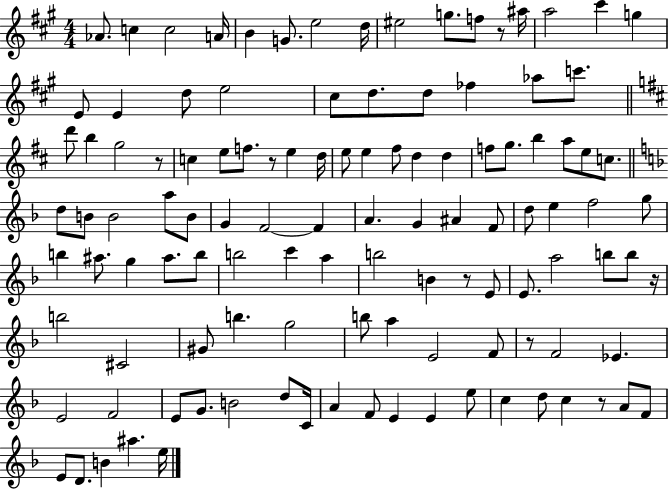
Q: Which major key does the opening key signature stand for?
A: A major